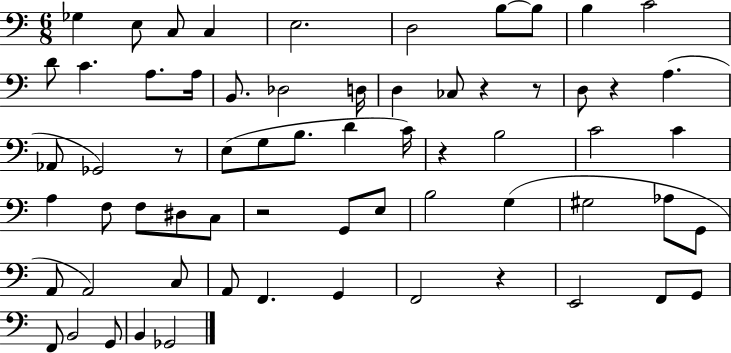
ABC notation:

X:1
T:
M:6/8
L:1/8
K:C clef=bass
_G,2 E, C, C,2 | E,6 | D,4 B,- B, | B,2 C4 |
D C3 A,3/2 A,/2 | B,,3/2 _D,4 =D,/2 | D,2 _C, z2 z | D, z2 (A,3 |
_A,, _G,,4) z | (E, G, B,3/2 D2 C/2) | z2 B,4 | C4 C2 |
A,2 F, F, ^D, C, | z4 G,, E, | B,4 (G,2 | ^G,4 _A, =G,, |
A,, A,,4) C, | A,, F,,3 G,,2 | F,,4 z2 | E,,4 F,, G,, |
F,, B,,4 G,, | B,,2 _G,,4 |]